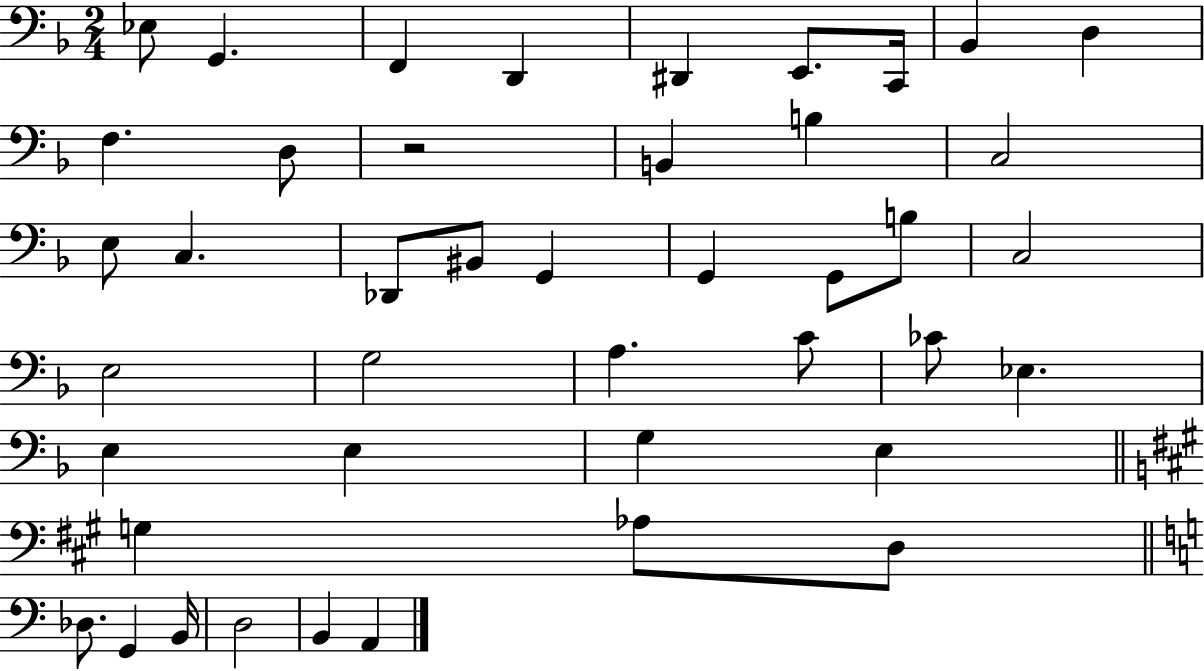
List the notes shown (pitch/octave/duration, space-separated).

Eb3/e G2/q. F2/q D2/q D#2/q E2/e. C2/s Bb2/q D3/q F3/q. D3/e R/h B2/q B3/q C3/h E3/e C3/q. Db2/e B#2/e G2/q G2/q G2/e B3/e C3/h E3/h G3/h A3/q. C4/e Cb4/e Eb3/q. E3/q E3/q G3/q E3/q G3/q Ab3/e D3/e Db3/e. G2/q B2/s D3/h B2/q A2/q